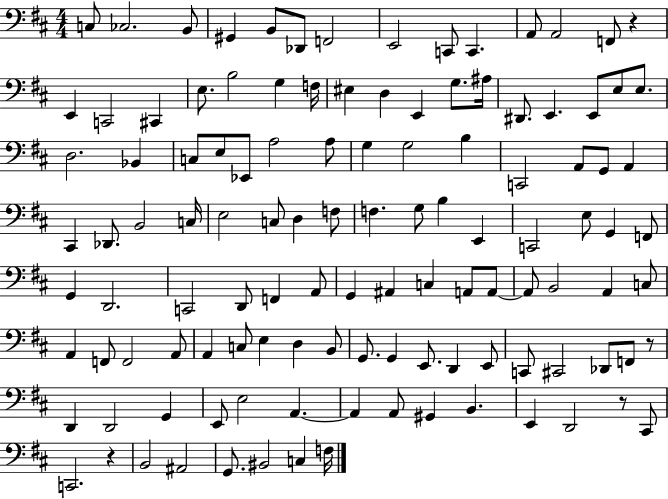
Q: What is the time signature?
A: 4/4